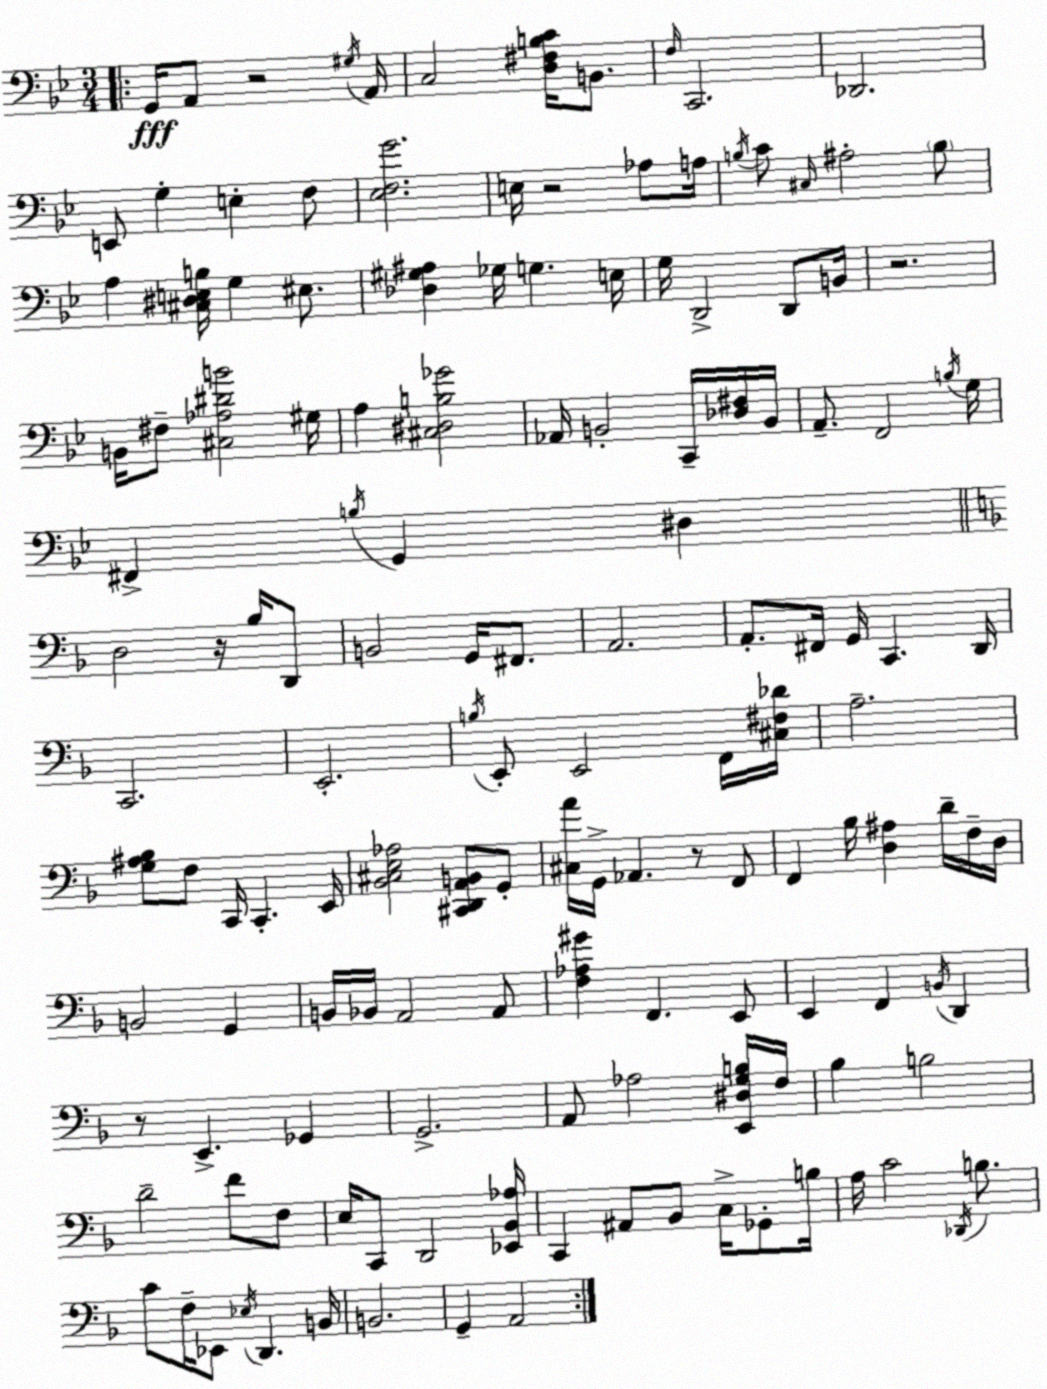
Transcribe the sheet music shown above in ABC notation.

X:1
T:
M:3/4
L:1/8
K:Gm clef=bass
|: !fff!G,,/2 A,, z4 {/^G,/2} A,,/2 | C,4 [D,^F,=B,C]/2 =B,,3/2 | {F,/2} C,,6 | _D,,6 |
=E,, .G,2 .=E,2 F, | [E,F,G]6 | =E,/2 z4 _A, =A,/2 | {/=B,/2} C {^C,/2} .^A,4 =B, |
A,2 [^C,^D,=E,=B,]/2 G,2 ^E,3/2 | [_D,^G,^A,]2 _G,/2 =G,3 =E,/2 | G,/2 !accent!D,,4 D,, =B,,/2 | z6 |
=B,,/2 !tenuto!^F, [^C,_A,^D=B]4 ^G,/2 | A,2 [^C,^D,=B,_G]4 | _A,,/2 .=B,,4 !tenuto!C,,/2 [_D,^F,]/2 =B,,/2 | !tenuto!A,,3/2 F,,4 {/=B,/2} G,/2 |
!accent!^F,,2 {/=B,/2} G,,2 ^D,2 ||
K:F clef=bass
D,4 z/2 B,/2 D,, | =B,,4 G,,/2 ^F,,3/2 | A,,6 | .A,,3/2 ^F,,/2 G,,/2 C,,3 D,,/2 |
C,,6 | .E,,6 | {/=B,/2} .E,, E,,4 F,,/2 [^C,^F,_D]/2 | !tenuto!A,6 |
[G,^A,B,] F, C,,/2 .C,,3 E,,/2 | [B,,^C,E,_A,]4 [^C,,D,,=A,,=B,,] .G,, | [^C,A]/2 !accent!G,,/2 _A,,3 z F,, | F,,2 B,/2 [D,^A,]2 !tenuto!D/2 !tenuto!F,/2 D,/2 |
=B,,4 G,,2 | =B,,/2 _B,,/2 A,,4 A,, | [F,_A,^G]2 F,,3 E,, | E,,2 F,,2 {/=B,,/2} D,,2 |
z !accent!E,,3 _G,,2 | !accent!G,,6 | A,, _A,4 [E,,^D,G,=B,]/2 F,/2 | B,2 =B,4 |
!tenuto!D4 F F, | E,/2 C,, D,,4 [_E,,B,,_A,]/2 | C,,2 ^A,, B,, !accent!C,/2 ._G,, =B,/2 | A,/2 C4 {/_D,,/2} =B,3/2 |
C !tenuto!F,/2 _E,, {/_E,/2} D,,3 =B,,/2 | =B,,6 | !tenuto!G,,2 A,,4 :|